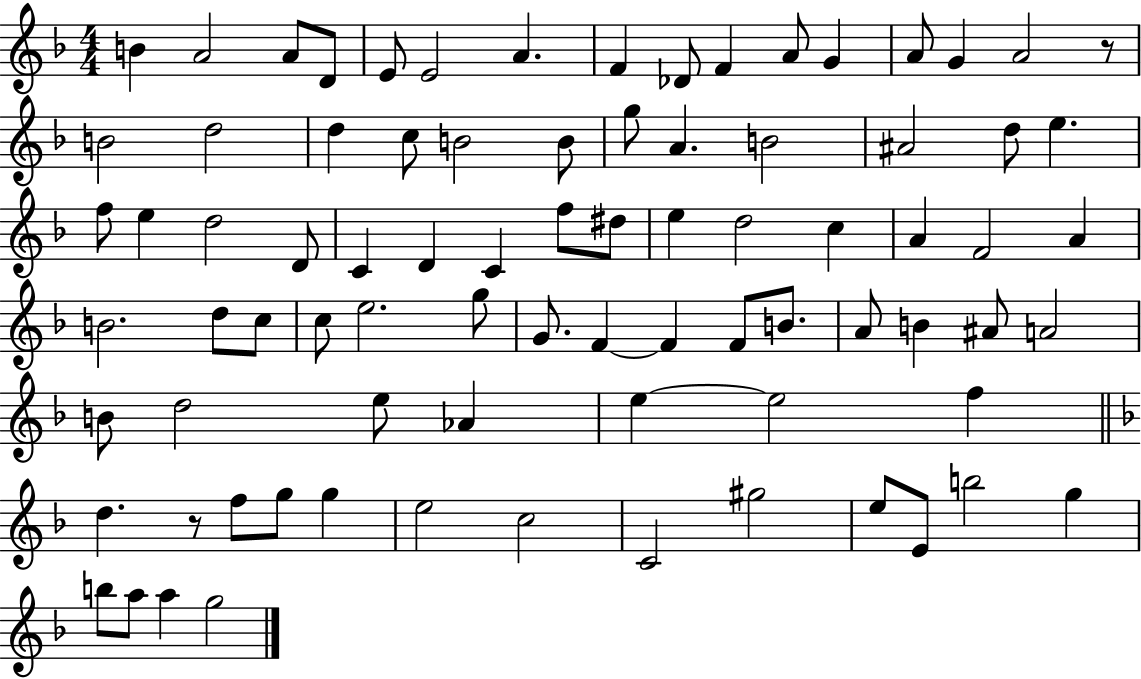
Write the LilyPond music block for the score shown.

{
  \clef treble
  \numericTimeSignature
  \time 4/4
  \key f \major
  b'4 a'2 a'8 d'8 | e'8 e'2 a'4. | f'4 des'8 f'4 a'8 g'4 | a'8 g'4 a'2 r8 | \break b'2 d''2 | d''4 c''8 b'2 b'8 | g''8 a'4. b'2 | ais'2 d''8 e''4. | \break f''8 e''4 d''2 d'8 | c'4 d'4 c'4 f''8 dis''8 | e''4 d''2 c''4 | a'4 f'2 a'4 | \break b'2. d''8 c''8 | c''8 e''2. g''8 | g'8. f'4~ f'4 f'8 b'8. | a'8 b'4 ais'8 a'2 | \break b'8 d''2 e''8 aes'4 | e''4~ e''2 f''4 | \bar "||" \break \key f \major d''4. r8 f''8 g''8 g''4 | e''2 c''2 | c'2 gis''2 | e''8 e'8 b''2 g''4 | \break b''8 a''8 a''4 g''2 | \bar "|."
}